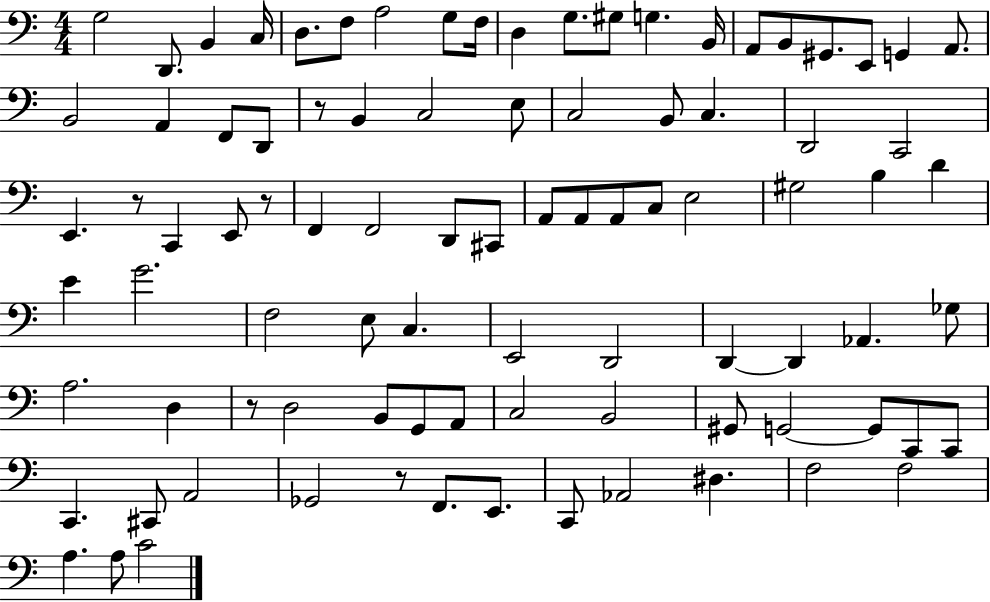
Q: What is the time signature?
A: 4/4